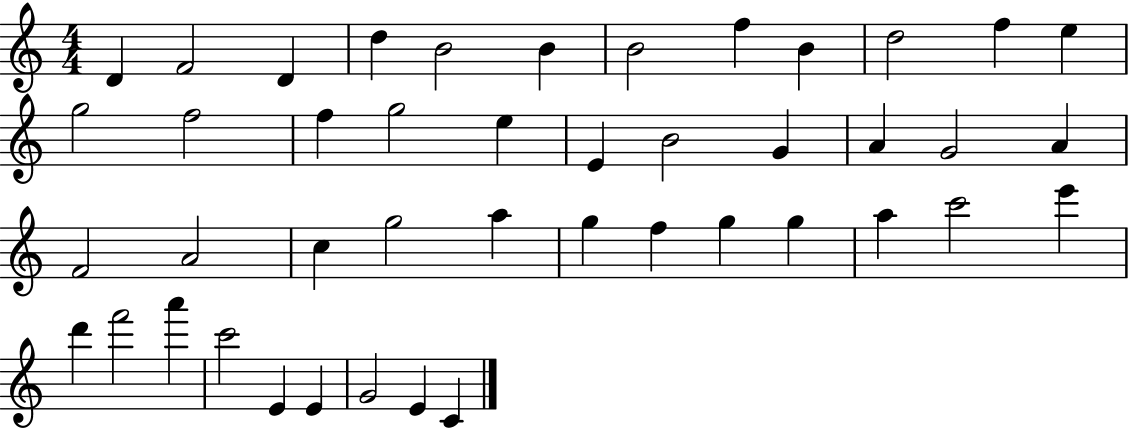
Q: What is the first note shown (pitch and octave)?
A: D4